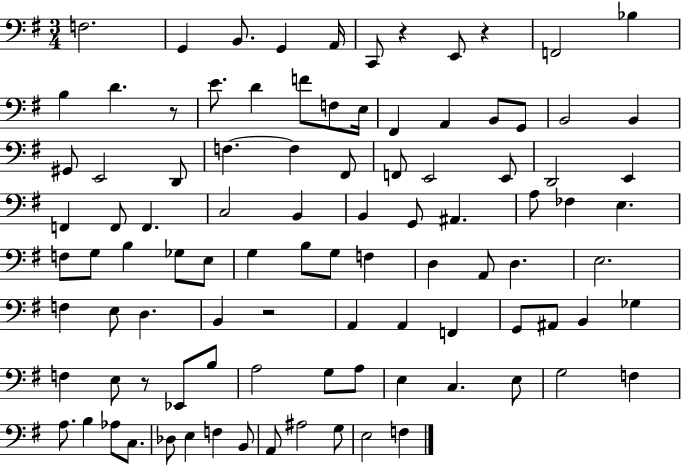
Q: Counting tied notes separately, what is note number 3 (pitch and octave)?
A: B2